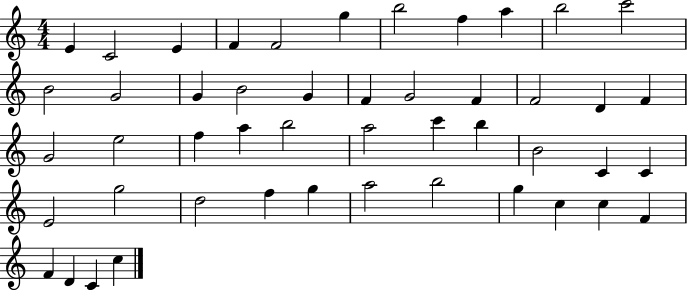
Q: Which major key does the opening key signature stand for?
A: C major